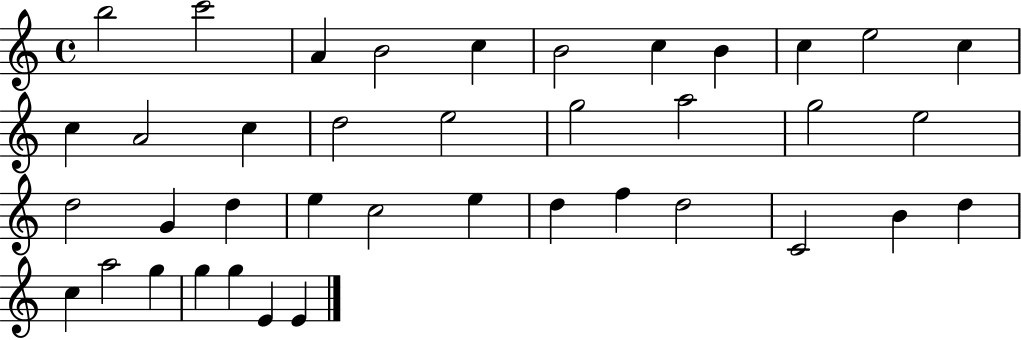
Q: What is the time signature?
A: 4/4